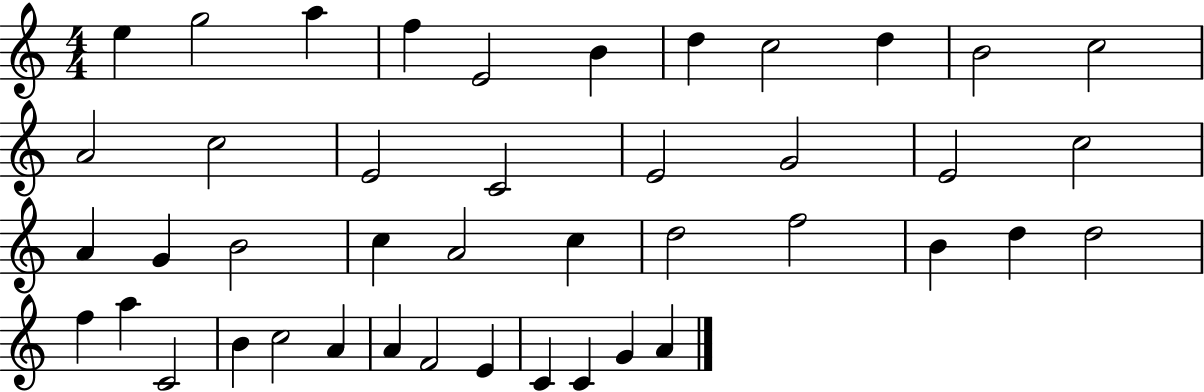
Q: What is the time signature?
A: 4/4